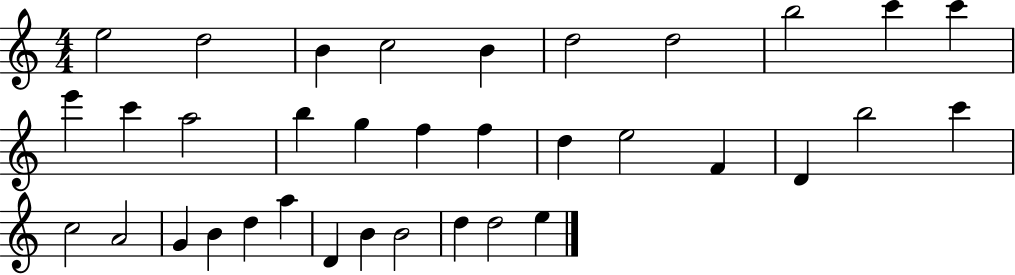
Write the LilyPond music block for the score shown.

{
  \clef treble
  \numericTimeSignature
  \time 4/4
  \key c \major
  e''2 d''2 | b'4 c''2 b'4 | d''2 d''2 | b''2 c'''4 c'''4 | \break e'''4 c'''4 a''2 | b''4 g''4 f''4 f''4 | d''4 e''2 f'4 | d'4 b''2 c'''4 | \break c''2 a'2 | g'4 b'4 d''4 a''4 | d'4 b'4 b'2 | d''4 d''2 e''4 | \break \bar "|."
}